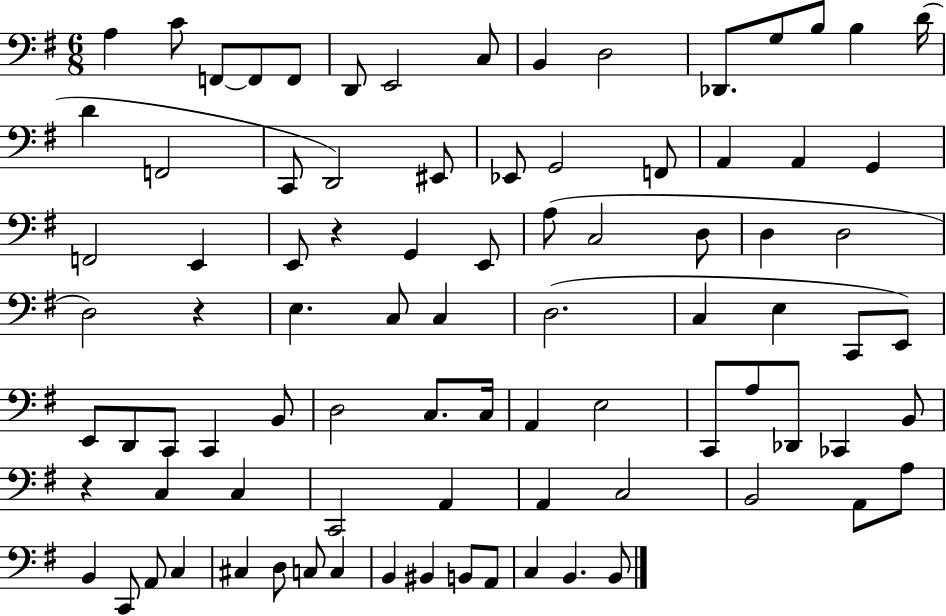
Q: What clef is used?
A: bass